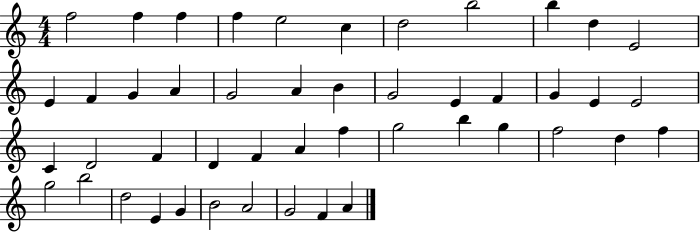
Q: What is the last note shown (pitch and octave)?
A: A4